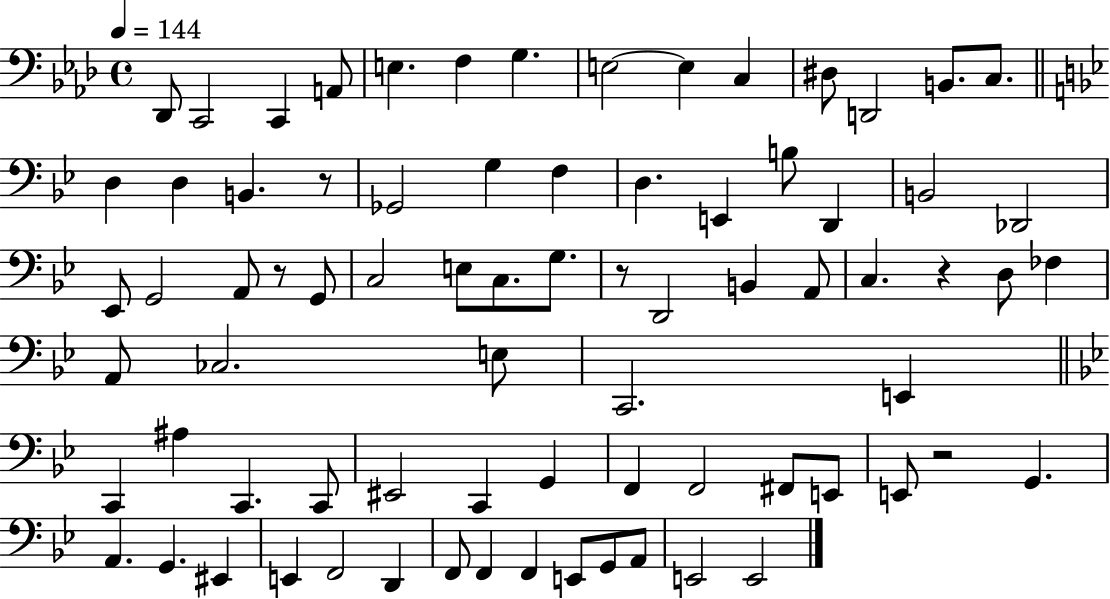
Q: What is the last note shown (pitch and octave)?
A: E2